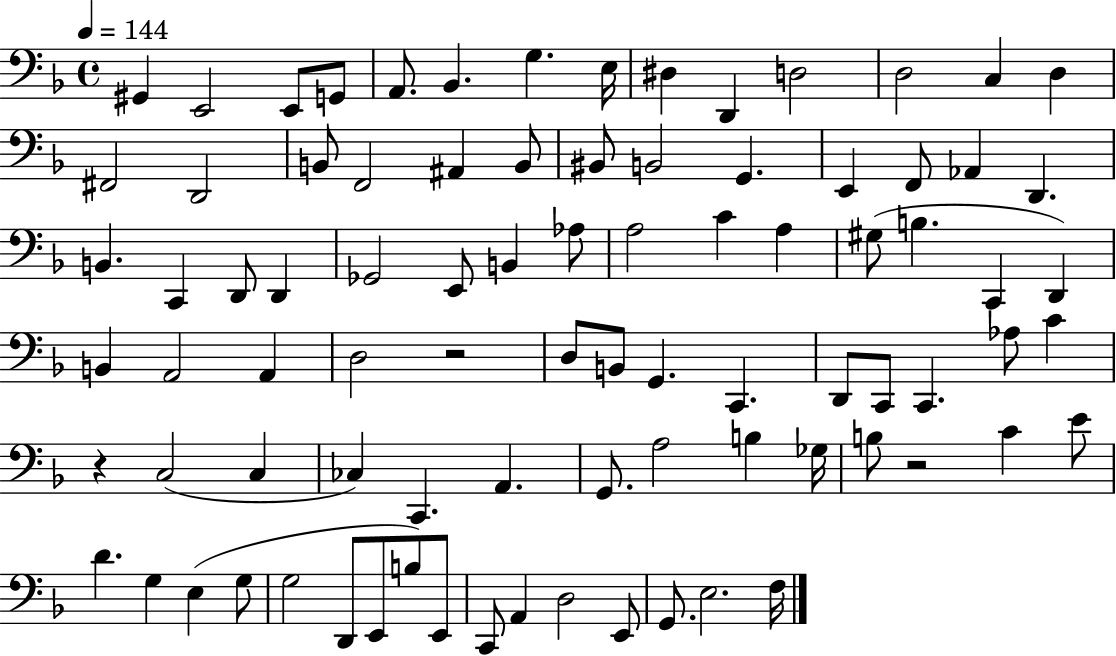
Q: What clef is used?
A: bass